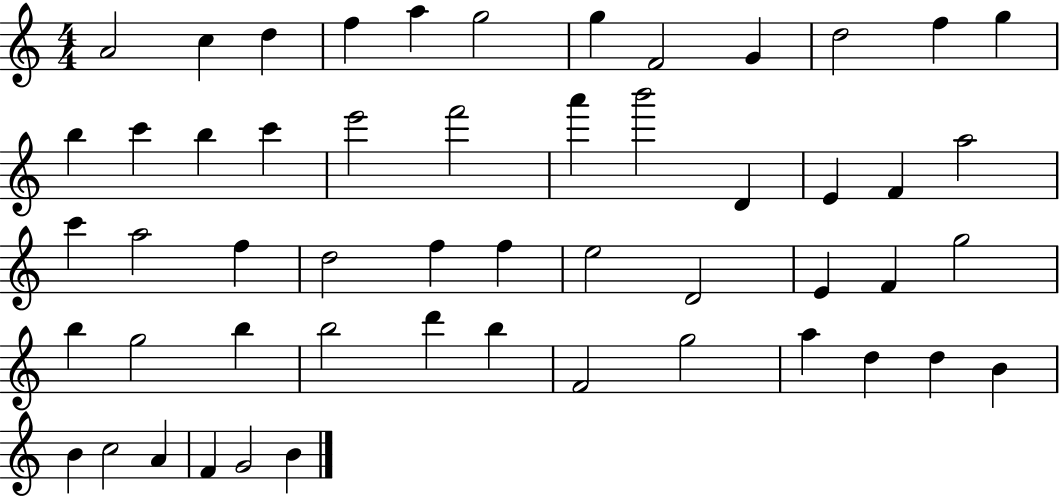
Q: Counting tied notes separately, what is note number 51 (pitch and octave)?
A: F4